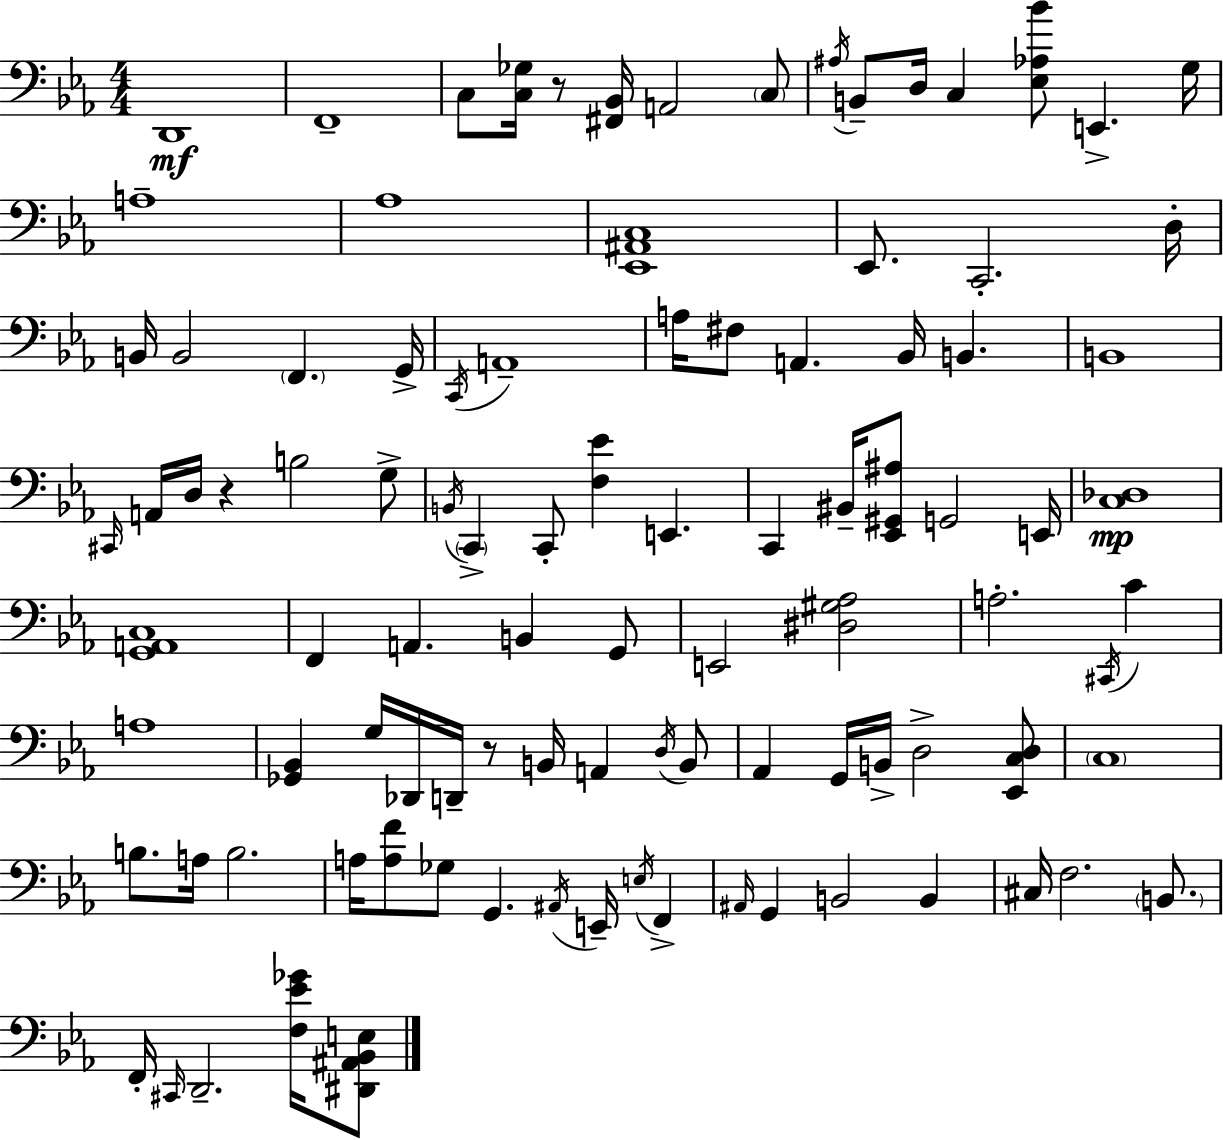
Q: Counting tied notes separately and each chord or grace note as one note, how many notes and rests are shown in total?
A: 99